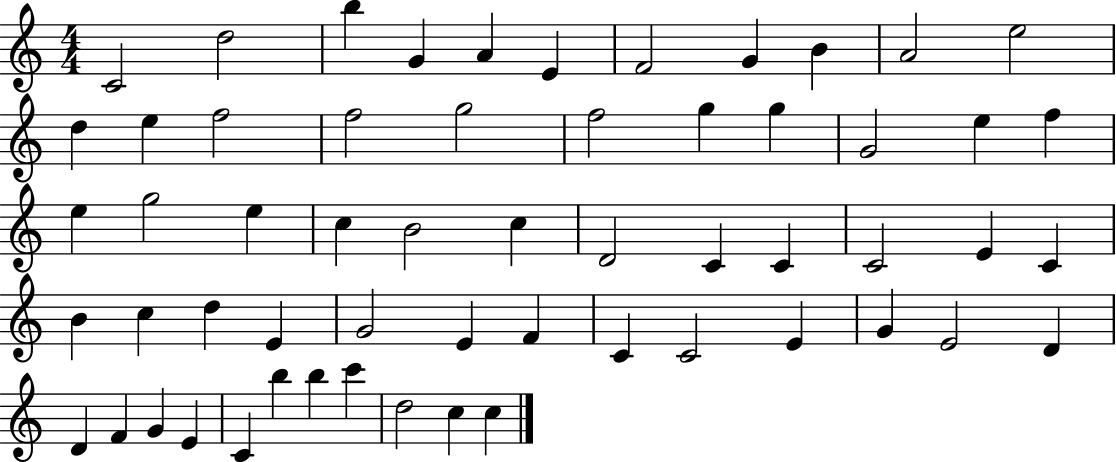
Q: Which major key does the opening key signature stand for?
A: C major